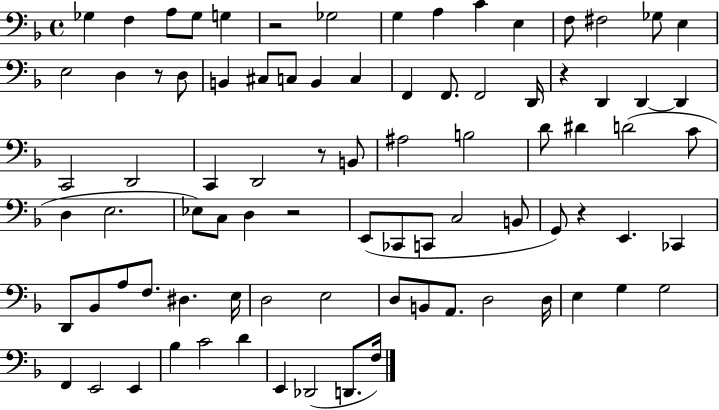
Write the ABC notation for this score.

X:1
T:
M:C
L:1/8
K:F clef=bass
_G,2 F,2 A, _G, =G,2 | z4 _G,4 | G,2 A,2 C2 E,2 | F, ^F,4 _G, E,2 |
E,4 D,2 z D, | =B,,2 ^C, =C, =B,,2 =C,2 | F,,2 F,,3/2 F,,4 D,,/2 | z2 D,,2 D,,2- D,,2 |
C,,4 D,,4 | C,,2 D,,4 z =B,, | ^A,4 =B,4 | D ^D2 (=D4 C |
D,2 E,6 | _E,) C, D,2 z4 | (E,, _C,, =C,, =C,4 =B,, | G,,) z2 E,,3 _C,,2 |
D,, B,, A, F,3/2 ^D,3 E,/2 | D,4 E,4 | D, =B,, A,,3/2 D,4 D,/2 | E,2 G,2 G,4 |
F,,2 E,,4 E,,2 | B,2 C4 D2 | E,,2 (_D,,4 =D,,3/2 F,/2) |]